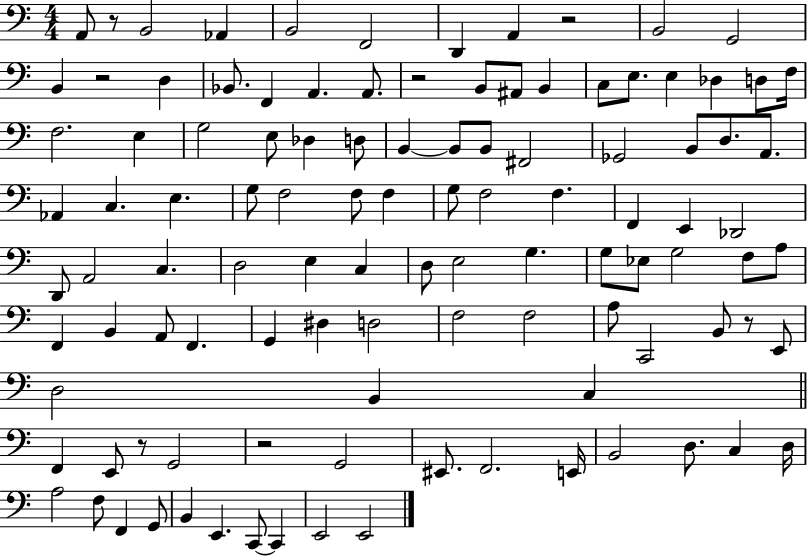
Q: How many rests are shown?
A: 7